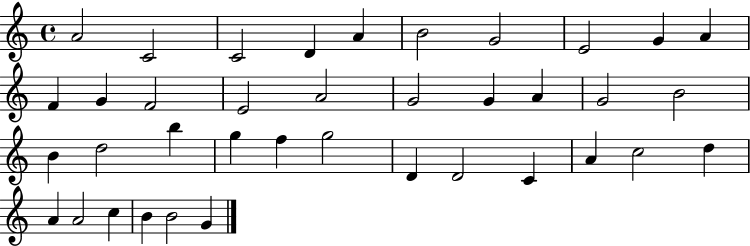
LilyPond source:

{
  \clef treble
  \time 4/4
  \defaultTimeSignature
  \key c \major
  a'2 c'2 | c'2 d'4 a'4 | b'2 g'2 | e'2 g'4 a'4 | \break f'4 g'4 f'2 | e'2 a'2 | g'2 g'4 a'4 | g'2 b'2 | \break b'4 d''2 b''4 | g''4 f''4 g''2 | d'4 d'2 c'4 | a'4 c''2 d''4 | \break a'4 a'2 c''4 | b'4 b'2 g'4 | \bar "|."
}